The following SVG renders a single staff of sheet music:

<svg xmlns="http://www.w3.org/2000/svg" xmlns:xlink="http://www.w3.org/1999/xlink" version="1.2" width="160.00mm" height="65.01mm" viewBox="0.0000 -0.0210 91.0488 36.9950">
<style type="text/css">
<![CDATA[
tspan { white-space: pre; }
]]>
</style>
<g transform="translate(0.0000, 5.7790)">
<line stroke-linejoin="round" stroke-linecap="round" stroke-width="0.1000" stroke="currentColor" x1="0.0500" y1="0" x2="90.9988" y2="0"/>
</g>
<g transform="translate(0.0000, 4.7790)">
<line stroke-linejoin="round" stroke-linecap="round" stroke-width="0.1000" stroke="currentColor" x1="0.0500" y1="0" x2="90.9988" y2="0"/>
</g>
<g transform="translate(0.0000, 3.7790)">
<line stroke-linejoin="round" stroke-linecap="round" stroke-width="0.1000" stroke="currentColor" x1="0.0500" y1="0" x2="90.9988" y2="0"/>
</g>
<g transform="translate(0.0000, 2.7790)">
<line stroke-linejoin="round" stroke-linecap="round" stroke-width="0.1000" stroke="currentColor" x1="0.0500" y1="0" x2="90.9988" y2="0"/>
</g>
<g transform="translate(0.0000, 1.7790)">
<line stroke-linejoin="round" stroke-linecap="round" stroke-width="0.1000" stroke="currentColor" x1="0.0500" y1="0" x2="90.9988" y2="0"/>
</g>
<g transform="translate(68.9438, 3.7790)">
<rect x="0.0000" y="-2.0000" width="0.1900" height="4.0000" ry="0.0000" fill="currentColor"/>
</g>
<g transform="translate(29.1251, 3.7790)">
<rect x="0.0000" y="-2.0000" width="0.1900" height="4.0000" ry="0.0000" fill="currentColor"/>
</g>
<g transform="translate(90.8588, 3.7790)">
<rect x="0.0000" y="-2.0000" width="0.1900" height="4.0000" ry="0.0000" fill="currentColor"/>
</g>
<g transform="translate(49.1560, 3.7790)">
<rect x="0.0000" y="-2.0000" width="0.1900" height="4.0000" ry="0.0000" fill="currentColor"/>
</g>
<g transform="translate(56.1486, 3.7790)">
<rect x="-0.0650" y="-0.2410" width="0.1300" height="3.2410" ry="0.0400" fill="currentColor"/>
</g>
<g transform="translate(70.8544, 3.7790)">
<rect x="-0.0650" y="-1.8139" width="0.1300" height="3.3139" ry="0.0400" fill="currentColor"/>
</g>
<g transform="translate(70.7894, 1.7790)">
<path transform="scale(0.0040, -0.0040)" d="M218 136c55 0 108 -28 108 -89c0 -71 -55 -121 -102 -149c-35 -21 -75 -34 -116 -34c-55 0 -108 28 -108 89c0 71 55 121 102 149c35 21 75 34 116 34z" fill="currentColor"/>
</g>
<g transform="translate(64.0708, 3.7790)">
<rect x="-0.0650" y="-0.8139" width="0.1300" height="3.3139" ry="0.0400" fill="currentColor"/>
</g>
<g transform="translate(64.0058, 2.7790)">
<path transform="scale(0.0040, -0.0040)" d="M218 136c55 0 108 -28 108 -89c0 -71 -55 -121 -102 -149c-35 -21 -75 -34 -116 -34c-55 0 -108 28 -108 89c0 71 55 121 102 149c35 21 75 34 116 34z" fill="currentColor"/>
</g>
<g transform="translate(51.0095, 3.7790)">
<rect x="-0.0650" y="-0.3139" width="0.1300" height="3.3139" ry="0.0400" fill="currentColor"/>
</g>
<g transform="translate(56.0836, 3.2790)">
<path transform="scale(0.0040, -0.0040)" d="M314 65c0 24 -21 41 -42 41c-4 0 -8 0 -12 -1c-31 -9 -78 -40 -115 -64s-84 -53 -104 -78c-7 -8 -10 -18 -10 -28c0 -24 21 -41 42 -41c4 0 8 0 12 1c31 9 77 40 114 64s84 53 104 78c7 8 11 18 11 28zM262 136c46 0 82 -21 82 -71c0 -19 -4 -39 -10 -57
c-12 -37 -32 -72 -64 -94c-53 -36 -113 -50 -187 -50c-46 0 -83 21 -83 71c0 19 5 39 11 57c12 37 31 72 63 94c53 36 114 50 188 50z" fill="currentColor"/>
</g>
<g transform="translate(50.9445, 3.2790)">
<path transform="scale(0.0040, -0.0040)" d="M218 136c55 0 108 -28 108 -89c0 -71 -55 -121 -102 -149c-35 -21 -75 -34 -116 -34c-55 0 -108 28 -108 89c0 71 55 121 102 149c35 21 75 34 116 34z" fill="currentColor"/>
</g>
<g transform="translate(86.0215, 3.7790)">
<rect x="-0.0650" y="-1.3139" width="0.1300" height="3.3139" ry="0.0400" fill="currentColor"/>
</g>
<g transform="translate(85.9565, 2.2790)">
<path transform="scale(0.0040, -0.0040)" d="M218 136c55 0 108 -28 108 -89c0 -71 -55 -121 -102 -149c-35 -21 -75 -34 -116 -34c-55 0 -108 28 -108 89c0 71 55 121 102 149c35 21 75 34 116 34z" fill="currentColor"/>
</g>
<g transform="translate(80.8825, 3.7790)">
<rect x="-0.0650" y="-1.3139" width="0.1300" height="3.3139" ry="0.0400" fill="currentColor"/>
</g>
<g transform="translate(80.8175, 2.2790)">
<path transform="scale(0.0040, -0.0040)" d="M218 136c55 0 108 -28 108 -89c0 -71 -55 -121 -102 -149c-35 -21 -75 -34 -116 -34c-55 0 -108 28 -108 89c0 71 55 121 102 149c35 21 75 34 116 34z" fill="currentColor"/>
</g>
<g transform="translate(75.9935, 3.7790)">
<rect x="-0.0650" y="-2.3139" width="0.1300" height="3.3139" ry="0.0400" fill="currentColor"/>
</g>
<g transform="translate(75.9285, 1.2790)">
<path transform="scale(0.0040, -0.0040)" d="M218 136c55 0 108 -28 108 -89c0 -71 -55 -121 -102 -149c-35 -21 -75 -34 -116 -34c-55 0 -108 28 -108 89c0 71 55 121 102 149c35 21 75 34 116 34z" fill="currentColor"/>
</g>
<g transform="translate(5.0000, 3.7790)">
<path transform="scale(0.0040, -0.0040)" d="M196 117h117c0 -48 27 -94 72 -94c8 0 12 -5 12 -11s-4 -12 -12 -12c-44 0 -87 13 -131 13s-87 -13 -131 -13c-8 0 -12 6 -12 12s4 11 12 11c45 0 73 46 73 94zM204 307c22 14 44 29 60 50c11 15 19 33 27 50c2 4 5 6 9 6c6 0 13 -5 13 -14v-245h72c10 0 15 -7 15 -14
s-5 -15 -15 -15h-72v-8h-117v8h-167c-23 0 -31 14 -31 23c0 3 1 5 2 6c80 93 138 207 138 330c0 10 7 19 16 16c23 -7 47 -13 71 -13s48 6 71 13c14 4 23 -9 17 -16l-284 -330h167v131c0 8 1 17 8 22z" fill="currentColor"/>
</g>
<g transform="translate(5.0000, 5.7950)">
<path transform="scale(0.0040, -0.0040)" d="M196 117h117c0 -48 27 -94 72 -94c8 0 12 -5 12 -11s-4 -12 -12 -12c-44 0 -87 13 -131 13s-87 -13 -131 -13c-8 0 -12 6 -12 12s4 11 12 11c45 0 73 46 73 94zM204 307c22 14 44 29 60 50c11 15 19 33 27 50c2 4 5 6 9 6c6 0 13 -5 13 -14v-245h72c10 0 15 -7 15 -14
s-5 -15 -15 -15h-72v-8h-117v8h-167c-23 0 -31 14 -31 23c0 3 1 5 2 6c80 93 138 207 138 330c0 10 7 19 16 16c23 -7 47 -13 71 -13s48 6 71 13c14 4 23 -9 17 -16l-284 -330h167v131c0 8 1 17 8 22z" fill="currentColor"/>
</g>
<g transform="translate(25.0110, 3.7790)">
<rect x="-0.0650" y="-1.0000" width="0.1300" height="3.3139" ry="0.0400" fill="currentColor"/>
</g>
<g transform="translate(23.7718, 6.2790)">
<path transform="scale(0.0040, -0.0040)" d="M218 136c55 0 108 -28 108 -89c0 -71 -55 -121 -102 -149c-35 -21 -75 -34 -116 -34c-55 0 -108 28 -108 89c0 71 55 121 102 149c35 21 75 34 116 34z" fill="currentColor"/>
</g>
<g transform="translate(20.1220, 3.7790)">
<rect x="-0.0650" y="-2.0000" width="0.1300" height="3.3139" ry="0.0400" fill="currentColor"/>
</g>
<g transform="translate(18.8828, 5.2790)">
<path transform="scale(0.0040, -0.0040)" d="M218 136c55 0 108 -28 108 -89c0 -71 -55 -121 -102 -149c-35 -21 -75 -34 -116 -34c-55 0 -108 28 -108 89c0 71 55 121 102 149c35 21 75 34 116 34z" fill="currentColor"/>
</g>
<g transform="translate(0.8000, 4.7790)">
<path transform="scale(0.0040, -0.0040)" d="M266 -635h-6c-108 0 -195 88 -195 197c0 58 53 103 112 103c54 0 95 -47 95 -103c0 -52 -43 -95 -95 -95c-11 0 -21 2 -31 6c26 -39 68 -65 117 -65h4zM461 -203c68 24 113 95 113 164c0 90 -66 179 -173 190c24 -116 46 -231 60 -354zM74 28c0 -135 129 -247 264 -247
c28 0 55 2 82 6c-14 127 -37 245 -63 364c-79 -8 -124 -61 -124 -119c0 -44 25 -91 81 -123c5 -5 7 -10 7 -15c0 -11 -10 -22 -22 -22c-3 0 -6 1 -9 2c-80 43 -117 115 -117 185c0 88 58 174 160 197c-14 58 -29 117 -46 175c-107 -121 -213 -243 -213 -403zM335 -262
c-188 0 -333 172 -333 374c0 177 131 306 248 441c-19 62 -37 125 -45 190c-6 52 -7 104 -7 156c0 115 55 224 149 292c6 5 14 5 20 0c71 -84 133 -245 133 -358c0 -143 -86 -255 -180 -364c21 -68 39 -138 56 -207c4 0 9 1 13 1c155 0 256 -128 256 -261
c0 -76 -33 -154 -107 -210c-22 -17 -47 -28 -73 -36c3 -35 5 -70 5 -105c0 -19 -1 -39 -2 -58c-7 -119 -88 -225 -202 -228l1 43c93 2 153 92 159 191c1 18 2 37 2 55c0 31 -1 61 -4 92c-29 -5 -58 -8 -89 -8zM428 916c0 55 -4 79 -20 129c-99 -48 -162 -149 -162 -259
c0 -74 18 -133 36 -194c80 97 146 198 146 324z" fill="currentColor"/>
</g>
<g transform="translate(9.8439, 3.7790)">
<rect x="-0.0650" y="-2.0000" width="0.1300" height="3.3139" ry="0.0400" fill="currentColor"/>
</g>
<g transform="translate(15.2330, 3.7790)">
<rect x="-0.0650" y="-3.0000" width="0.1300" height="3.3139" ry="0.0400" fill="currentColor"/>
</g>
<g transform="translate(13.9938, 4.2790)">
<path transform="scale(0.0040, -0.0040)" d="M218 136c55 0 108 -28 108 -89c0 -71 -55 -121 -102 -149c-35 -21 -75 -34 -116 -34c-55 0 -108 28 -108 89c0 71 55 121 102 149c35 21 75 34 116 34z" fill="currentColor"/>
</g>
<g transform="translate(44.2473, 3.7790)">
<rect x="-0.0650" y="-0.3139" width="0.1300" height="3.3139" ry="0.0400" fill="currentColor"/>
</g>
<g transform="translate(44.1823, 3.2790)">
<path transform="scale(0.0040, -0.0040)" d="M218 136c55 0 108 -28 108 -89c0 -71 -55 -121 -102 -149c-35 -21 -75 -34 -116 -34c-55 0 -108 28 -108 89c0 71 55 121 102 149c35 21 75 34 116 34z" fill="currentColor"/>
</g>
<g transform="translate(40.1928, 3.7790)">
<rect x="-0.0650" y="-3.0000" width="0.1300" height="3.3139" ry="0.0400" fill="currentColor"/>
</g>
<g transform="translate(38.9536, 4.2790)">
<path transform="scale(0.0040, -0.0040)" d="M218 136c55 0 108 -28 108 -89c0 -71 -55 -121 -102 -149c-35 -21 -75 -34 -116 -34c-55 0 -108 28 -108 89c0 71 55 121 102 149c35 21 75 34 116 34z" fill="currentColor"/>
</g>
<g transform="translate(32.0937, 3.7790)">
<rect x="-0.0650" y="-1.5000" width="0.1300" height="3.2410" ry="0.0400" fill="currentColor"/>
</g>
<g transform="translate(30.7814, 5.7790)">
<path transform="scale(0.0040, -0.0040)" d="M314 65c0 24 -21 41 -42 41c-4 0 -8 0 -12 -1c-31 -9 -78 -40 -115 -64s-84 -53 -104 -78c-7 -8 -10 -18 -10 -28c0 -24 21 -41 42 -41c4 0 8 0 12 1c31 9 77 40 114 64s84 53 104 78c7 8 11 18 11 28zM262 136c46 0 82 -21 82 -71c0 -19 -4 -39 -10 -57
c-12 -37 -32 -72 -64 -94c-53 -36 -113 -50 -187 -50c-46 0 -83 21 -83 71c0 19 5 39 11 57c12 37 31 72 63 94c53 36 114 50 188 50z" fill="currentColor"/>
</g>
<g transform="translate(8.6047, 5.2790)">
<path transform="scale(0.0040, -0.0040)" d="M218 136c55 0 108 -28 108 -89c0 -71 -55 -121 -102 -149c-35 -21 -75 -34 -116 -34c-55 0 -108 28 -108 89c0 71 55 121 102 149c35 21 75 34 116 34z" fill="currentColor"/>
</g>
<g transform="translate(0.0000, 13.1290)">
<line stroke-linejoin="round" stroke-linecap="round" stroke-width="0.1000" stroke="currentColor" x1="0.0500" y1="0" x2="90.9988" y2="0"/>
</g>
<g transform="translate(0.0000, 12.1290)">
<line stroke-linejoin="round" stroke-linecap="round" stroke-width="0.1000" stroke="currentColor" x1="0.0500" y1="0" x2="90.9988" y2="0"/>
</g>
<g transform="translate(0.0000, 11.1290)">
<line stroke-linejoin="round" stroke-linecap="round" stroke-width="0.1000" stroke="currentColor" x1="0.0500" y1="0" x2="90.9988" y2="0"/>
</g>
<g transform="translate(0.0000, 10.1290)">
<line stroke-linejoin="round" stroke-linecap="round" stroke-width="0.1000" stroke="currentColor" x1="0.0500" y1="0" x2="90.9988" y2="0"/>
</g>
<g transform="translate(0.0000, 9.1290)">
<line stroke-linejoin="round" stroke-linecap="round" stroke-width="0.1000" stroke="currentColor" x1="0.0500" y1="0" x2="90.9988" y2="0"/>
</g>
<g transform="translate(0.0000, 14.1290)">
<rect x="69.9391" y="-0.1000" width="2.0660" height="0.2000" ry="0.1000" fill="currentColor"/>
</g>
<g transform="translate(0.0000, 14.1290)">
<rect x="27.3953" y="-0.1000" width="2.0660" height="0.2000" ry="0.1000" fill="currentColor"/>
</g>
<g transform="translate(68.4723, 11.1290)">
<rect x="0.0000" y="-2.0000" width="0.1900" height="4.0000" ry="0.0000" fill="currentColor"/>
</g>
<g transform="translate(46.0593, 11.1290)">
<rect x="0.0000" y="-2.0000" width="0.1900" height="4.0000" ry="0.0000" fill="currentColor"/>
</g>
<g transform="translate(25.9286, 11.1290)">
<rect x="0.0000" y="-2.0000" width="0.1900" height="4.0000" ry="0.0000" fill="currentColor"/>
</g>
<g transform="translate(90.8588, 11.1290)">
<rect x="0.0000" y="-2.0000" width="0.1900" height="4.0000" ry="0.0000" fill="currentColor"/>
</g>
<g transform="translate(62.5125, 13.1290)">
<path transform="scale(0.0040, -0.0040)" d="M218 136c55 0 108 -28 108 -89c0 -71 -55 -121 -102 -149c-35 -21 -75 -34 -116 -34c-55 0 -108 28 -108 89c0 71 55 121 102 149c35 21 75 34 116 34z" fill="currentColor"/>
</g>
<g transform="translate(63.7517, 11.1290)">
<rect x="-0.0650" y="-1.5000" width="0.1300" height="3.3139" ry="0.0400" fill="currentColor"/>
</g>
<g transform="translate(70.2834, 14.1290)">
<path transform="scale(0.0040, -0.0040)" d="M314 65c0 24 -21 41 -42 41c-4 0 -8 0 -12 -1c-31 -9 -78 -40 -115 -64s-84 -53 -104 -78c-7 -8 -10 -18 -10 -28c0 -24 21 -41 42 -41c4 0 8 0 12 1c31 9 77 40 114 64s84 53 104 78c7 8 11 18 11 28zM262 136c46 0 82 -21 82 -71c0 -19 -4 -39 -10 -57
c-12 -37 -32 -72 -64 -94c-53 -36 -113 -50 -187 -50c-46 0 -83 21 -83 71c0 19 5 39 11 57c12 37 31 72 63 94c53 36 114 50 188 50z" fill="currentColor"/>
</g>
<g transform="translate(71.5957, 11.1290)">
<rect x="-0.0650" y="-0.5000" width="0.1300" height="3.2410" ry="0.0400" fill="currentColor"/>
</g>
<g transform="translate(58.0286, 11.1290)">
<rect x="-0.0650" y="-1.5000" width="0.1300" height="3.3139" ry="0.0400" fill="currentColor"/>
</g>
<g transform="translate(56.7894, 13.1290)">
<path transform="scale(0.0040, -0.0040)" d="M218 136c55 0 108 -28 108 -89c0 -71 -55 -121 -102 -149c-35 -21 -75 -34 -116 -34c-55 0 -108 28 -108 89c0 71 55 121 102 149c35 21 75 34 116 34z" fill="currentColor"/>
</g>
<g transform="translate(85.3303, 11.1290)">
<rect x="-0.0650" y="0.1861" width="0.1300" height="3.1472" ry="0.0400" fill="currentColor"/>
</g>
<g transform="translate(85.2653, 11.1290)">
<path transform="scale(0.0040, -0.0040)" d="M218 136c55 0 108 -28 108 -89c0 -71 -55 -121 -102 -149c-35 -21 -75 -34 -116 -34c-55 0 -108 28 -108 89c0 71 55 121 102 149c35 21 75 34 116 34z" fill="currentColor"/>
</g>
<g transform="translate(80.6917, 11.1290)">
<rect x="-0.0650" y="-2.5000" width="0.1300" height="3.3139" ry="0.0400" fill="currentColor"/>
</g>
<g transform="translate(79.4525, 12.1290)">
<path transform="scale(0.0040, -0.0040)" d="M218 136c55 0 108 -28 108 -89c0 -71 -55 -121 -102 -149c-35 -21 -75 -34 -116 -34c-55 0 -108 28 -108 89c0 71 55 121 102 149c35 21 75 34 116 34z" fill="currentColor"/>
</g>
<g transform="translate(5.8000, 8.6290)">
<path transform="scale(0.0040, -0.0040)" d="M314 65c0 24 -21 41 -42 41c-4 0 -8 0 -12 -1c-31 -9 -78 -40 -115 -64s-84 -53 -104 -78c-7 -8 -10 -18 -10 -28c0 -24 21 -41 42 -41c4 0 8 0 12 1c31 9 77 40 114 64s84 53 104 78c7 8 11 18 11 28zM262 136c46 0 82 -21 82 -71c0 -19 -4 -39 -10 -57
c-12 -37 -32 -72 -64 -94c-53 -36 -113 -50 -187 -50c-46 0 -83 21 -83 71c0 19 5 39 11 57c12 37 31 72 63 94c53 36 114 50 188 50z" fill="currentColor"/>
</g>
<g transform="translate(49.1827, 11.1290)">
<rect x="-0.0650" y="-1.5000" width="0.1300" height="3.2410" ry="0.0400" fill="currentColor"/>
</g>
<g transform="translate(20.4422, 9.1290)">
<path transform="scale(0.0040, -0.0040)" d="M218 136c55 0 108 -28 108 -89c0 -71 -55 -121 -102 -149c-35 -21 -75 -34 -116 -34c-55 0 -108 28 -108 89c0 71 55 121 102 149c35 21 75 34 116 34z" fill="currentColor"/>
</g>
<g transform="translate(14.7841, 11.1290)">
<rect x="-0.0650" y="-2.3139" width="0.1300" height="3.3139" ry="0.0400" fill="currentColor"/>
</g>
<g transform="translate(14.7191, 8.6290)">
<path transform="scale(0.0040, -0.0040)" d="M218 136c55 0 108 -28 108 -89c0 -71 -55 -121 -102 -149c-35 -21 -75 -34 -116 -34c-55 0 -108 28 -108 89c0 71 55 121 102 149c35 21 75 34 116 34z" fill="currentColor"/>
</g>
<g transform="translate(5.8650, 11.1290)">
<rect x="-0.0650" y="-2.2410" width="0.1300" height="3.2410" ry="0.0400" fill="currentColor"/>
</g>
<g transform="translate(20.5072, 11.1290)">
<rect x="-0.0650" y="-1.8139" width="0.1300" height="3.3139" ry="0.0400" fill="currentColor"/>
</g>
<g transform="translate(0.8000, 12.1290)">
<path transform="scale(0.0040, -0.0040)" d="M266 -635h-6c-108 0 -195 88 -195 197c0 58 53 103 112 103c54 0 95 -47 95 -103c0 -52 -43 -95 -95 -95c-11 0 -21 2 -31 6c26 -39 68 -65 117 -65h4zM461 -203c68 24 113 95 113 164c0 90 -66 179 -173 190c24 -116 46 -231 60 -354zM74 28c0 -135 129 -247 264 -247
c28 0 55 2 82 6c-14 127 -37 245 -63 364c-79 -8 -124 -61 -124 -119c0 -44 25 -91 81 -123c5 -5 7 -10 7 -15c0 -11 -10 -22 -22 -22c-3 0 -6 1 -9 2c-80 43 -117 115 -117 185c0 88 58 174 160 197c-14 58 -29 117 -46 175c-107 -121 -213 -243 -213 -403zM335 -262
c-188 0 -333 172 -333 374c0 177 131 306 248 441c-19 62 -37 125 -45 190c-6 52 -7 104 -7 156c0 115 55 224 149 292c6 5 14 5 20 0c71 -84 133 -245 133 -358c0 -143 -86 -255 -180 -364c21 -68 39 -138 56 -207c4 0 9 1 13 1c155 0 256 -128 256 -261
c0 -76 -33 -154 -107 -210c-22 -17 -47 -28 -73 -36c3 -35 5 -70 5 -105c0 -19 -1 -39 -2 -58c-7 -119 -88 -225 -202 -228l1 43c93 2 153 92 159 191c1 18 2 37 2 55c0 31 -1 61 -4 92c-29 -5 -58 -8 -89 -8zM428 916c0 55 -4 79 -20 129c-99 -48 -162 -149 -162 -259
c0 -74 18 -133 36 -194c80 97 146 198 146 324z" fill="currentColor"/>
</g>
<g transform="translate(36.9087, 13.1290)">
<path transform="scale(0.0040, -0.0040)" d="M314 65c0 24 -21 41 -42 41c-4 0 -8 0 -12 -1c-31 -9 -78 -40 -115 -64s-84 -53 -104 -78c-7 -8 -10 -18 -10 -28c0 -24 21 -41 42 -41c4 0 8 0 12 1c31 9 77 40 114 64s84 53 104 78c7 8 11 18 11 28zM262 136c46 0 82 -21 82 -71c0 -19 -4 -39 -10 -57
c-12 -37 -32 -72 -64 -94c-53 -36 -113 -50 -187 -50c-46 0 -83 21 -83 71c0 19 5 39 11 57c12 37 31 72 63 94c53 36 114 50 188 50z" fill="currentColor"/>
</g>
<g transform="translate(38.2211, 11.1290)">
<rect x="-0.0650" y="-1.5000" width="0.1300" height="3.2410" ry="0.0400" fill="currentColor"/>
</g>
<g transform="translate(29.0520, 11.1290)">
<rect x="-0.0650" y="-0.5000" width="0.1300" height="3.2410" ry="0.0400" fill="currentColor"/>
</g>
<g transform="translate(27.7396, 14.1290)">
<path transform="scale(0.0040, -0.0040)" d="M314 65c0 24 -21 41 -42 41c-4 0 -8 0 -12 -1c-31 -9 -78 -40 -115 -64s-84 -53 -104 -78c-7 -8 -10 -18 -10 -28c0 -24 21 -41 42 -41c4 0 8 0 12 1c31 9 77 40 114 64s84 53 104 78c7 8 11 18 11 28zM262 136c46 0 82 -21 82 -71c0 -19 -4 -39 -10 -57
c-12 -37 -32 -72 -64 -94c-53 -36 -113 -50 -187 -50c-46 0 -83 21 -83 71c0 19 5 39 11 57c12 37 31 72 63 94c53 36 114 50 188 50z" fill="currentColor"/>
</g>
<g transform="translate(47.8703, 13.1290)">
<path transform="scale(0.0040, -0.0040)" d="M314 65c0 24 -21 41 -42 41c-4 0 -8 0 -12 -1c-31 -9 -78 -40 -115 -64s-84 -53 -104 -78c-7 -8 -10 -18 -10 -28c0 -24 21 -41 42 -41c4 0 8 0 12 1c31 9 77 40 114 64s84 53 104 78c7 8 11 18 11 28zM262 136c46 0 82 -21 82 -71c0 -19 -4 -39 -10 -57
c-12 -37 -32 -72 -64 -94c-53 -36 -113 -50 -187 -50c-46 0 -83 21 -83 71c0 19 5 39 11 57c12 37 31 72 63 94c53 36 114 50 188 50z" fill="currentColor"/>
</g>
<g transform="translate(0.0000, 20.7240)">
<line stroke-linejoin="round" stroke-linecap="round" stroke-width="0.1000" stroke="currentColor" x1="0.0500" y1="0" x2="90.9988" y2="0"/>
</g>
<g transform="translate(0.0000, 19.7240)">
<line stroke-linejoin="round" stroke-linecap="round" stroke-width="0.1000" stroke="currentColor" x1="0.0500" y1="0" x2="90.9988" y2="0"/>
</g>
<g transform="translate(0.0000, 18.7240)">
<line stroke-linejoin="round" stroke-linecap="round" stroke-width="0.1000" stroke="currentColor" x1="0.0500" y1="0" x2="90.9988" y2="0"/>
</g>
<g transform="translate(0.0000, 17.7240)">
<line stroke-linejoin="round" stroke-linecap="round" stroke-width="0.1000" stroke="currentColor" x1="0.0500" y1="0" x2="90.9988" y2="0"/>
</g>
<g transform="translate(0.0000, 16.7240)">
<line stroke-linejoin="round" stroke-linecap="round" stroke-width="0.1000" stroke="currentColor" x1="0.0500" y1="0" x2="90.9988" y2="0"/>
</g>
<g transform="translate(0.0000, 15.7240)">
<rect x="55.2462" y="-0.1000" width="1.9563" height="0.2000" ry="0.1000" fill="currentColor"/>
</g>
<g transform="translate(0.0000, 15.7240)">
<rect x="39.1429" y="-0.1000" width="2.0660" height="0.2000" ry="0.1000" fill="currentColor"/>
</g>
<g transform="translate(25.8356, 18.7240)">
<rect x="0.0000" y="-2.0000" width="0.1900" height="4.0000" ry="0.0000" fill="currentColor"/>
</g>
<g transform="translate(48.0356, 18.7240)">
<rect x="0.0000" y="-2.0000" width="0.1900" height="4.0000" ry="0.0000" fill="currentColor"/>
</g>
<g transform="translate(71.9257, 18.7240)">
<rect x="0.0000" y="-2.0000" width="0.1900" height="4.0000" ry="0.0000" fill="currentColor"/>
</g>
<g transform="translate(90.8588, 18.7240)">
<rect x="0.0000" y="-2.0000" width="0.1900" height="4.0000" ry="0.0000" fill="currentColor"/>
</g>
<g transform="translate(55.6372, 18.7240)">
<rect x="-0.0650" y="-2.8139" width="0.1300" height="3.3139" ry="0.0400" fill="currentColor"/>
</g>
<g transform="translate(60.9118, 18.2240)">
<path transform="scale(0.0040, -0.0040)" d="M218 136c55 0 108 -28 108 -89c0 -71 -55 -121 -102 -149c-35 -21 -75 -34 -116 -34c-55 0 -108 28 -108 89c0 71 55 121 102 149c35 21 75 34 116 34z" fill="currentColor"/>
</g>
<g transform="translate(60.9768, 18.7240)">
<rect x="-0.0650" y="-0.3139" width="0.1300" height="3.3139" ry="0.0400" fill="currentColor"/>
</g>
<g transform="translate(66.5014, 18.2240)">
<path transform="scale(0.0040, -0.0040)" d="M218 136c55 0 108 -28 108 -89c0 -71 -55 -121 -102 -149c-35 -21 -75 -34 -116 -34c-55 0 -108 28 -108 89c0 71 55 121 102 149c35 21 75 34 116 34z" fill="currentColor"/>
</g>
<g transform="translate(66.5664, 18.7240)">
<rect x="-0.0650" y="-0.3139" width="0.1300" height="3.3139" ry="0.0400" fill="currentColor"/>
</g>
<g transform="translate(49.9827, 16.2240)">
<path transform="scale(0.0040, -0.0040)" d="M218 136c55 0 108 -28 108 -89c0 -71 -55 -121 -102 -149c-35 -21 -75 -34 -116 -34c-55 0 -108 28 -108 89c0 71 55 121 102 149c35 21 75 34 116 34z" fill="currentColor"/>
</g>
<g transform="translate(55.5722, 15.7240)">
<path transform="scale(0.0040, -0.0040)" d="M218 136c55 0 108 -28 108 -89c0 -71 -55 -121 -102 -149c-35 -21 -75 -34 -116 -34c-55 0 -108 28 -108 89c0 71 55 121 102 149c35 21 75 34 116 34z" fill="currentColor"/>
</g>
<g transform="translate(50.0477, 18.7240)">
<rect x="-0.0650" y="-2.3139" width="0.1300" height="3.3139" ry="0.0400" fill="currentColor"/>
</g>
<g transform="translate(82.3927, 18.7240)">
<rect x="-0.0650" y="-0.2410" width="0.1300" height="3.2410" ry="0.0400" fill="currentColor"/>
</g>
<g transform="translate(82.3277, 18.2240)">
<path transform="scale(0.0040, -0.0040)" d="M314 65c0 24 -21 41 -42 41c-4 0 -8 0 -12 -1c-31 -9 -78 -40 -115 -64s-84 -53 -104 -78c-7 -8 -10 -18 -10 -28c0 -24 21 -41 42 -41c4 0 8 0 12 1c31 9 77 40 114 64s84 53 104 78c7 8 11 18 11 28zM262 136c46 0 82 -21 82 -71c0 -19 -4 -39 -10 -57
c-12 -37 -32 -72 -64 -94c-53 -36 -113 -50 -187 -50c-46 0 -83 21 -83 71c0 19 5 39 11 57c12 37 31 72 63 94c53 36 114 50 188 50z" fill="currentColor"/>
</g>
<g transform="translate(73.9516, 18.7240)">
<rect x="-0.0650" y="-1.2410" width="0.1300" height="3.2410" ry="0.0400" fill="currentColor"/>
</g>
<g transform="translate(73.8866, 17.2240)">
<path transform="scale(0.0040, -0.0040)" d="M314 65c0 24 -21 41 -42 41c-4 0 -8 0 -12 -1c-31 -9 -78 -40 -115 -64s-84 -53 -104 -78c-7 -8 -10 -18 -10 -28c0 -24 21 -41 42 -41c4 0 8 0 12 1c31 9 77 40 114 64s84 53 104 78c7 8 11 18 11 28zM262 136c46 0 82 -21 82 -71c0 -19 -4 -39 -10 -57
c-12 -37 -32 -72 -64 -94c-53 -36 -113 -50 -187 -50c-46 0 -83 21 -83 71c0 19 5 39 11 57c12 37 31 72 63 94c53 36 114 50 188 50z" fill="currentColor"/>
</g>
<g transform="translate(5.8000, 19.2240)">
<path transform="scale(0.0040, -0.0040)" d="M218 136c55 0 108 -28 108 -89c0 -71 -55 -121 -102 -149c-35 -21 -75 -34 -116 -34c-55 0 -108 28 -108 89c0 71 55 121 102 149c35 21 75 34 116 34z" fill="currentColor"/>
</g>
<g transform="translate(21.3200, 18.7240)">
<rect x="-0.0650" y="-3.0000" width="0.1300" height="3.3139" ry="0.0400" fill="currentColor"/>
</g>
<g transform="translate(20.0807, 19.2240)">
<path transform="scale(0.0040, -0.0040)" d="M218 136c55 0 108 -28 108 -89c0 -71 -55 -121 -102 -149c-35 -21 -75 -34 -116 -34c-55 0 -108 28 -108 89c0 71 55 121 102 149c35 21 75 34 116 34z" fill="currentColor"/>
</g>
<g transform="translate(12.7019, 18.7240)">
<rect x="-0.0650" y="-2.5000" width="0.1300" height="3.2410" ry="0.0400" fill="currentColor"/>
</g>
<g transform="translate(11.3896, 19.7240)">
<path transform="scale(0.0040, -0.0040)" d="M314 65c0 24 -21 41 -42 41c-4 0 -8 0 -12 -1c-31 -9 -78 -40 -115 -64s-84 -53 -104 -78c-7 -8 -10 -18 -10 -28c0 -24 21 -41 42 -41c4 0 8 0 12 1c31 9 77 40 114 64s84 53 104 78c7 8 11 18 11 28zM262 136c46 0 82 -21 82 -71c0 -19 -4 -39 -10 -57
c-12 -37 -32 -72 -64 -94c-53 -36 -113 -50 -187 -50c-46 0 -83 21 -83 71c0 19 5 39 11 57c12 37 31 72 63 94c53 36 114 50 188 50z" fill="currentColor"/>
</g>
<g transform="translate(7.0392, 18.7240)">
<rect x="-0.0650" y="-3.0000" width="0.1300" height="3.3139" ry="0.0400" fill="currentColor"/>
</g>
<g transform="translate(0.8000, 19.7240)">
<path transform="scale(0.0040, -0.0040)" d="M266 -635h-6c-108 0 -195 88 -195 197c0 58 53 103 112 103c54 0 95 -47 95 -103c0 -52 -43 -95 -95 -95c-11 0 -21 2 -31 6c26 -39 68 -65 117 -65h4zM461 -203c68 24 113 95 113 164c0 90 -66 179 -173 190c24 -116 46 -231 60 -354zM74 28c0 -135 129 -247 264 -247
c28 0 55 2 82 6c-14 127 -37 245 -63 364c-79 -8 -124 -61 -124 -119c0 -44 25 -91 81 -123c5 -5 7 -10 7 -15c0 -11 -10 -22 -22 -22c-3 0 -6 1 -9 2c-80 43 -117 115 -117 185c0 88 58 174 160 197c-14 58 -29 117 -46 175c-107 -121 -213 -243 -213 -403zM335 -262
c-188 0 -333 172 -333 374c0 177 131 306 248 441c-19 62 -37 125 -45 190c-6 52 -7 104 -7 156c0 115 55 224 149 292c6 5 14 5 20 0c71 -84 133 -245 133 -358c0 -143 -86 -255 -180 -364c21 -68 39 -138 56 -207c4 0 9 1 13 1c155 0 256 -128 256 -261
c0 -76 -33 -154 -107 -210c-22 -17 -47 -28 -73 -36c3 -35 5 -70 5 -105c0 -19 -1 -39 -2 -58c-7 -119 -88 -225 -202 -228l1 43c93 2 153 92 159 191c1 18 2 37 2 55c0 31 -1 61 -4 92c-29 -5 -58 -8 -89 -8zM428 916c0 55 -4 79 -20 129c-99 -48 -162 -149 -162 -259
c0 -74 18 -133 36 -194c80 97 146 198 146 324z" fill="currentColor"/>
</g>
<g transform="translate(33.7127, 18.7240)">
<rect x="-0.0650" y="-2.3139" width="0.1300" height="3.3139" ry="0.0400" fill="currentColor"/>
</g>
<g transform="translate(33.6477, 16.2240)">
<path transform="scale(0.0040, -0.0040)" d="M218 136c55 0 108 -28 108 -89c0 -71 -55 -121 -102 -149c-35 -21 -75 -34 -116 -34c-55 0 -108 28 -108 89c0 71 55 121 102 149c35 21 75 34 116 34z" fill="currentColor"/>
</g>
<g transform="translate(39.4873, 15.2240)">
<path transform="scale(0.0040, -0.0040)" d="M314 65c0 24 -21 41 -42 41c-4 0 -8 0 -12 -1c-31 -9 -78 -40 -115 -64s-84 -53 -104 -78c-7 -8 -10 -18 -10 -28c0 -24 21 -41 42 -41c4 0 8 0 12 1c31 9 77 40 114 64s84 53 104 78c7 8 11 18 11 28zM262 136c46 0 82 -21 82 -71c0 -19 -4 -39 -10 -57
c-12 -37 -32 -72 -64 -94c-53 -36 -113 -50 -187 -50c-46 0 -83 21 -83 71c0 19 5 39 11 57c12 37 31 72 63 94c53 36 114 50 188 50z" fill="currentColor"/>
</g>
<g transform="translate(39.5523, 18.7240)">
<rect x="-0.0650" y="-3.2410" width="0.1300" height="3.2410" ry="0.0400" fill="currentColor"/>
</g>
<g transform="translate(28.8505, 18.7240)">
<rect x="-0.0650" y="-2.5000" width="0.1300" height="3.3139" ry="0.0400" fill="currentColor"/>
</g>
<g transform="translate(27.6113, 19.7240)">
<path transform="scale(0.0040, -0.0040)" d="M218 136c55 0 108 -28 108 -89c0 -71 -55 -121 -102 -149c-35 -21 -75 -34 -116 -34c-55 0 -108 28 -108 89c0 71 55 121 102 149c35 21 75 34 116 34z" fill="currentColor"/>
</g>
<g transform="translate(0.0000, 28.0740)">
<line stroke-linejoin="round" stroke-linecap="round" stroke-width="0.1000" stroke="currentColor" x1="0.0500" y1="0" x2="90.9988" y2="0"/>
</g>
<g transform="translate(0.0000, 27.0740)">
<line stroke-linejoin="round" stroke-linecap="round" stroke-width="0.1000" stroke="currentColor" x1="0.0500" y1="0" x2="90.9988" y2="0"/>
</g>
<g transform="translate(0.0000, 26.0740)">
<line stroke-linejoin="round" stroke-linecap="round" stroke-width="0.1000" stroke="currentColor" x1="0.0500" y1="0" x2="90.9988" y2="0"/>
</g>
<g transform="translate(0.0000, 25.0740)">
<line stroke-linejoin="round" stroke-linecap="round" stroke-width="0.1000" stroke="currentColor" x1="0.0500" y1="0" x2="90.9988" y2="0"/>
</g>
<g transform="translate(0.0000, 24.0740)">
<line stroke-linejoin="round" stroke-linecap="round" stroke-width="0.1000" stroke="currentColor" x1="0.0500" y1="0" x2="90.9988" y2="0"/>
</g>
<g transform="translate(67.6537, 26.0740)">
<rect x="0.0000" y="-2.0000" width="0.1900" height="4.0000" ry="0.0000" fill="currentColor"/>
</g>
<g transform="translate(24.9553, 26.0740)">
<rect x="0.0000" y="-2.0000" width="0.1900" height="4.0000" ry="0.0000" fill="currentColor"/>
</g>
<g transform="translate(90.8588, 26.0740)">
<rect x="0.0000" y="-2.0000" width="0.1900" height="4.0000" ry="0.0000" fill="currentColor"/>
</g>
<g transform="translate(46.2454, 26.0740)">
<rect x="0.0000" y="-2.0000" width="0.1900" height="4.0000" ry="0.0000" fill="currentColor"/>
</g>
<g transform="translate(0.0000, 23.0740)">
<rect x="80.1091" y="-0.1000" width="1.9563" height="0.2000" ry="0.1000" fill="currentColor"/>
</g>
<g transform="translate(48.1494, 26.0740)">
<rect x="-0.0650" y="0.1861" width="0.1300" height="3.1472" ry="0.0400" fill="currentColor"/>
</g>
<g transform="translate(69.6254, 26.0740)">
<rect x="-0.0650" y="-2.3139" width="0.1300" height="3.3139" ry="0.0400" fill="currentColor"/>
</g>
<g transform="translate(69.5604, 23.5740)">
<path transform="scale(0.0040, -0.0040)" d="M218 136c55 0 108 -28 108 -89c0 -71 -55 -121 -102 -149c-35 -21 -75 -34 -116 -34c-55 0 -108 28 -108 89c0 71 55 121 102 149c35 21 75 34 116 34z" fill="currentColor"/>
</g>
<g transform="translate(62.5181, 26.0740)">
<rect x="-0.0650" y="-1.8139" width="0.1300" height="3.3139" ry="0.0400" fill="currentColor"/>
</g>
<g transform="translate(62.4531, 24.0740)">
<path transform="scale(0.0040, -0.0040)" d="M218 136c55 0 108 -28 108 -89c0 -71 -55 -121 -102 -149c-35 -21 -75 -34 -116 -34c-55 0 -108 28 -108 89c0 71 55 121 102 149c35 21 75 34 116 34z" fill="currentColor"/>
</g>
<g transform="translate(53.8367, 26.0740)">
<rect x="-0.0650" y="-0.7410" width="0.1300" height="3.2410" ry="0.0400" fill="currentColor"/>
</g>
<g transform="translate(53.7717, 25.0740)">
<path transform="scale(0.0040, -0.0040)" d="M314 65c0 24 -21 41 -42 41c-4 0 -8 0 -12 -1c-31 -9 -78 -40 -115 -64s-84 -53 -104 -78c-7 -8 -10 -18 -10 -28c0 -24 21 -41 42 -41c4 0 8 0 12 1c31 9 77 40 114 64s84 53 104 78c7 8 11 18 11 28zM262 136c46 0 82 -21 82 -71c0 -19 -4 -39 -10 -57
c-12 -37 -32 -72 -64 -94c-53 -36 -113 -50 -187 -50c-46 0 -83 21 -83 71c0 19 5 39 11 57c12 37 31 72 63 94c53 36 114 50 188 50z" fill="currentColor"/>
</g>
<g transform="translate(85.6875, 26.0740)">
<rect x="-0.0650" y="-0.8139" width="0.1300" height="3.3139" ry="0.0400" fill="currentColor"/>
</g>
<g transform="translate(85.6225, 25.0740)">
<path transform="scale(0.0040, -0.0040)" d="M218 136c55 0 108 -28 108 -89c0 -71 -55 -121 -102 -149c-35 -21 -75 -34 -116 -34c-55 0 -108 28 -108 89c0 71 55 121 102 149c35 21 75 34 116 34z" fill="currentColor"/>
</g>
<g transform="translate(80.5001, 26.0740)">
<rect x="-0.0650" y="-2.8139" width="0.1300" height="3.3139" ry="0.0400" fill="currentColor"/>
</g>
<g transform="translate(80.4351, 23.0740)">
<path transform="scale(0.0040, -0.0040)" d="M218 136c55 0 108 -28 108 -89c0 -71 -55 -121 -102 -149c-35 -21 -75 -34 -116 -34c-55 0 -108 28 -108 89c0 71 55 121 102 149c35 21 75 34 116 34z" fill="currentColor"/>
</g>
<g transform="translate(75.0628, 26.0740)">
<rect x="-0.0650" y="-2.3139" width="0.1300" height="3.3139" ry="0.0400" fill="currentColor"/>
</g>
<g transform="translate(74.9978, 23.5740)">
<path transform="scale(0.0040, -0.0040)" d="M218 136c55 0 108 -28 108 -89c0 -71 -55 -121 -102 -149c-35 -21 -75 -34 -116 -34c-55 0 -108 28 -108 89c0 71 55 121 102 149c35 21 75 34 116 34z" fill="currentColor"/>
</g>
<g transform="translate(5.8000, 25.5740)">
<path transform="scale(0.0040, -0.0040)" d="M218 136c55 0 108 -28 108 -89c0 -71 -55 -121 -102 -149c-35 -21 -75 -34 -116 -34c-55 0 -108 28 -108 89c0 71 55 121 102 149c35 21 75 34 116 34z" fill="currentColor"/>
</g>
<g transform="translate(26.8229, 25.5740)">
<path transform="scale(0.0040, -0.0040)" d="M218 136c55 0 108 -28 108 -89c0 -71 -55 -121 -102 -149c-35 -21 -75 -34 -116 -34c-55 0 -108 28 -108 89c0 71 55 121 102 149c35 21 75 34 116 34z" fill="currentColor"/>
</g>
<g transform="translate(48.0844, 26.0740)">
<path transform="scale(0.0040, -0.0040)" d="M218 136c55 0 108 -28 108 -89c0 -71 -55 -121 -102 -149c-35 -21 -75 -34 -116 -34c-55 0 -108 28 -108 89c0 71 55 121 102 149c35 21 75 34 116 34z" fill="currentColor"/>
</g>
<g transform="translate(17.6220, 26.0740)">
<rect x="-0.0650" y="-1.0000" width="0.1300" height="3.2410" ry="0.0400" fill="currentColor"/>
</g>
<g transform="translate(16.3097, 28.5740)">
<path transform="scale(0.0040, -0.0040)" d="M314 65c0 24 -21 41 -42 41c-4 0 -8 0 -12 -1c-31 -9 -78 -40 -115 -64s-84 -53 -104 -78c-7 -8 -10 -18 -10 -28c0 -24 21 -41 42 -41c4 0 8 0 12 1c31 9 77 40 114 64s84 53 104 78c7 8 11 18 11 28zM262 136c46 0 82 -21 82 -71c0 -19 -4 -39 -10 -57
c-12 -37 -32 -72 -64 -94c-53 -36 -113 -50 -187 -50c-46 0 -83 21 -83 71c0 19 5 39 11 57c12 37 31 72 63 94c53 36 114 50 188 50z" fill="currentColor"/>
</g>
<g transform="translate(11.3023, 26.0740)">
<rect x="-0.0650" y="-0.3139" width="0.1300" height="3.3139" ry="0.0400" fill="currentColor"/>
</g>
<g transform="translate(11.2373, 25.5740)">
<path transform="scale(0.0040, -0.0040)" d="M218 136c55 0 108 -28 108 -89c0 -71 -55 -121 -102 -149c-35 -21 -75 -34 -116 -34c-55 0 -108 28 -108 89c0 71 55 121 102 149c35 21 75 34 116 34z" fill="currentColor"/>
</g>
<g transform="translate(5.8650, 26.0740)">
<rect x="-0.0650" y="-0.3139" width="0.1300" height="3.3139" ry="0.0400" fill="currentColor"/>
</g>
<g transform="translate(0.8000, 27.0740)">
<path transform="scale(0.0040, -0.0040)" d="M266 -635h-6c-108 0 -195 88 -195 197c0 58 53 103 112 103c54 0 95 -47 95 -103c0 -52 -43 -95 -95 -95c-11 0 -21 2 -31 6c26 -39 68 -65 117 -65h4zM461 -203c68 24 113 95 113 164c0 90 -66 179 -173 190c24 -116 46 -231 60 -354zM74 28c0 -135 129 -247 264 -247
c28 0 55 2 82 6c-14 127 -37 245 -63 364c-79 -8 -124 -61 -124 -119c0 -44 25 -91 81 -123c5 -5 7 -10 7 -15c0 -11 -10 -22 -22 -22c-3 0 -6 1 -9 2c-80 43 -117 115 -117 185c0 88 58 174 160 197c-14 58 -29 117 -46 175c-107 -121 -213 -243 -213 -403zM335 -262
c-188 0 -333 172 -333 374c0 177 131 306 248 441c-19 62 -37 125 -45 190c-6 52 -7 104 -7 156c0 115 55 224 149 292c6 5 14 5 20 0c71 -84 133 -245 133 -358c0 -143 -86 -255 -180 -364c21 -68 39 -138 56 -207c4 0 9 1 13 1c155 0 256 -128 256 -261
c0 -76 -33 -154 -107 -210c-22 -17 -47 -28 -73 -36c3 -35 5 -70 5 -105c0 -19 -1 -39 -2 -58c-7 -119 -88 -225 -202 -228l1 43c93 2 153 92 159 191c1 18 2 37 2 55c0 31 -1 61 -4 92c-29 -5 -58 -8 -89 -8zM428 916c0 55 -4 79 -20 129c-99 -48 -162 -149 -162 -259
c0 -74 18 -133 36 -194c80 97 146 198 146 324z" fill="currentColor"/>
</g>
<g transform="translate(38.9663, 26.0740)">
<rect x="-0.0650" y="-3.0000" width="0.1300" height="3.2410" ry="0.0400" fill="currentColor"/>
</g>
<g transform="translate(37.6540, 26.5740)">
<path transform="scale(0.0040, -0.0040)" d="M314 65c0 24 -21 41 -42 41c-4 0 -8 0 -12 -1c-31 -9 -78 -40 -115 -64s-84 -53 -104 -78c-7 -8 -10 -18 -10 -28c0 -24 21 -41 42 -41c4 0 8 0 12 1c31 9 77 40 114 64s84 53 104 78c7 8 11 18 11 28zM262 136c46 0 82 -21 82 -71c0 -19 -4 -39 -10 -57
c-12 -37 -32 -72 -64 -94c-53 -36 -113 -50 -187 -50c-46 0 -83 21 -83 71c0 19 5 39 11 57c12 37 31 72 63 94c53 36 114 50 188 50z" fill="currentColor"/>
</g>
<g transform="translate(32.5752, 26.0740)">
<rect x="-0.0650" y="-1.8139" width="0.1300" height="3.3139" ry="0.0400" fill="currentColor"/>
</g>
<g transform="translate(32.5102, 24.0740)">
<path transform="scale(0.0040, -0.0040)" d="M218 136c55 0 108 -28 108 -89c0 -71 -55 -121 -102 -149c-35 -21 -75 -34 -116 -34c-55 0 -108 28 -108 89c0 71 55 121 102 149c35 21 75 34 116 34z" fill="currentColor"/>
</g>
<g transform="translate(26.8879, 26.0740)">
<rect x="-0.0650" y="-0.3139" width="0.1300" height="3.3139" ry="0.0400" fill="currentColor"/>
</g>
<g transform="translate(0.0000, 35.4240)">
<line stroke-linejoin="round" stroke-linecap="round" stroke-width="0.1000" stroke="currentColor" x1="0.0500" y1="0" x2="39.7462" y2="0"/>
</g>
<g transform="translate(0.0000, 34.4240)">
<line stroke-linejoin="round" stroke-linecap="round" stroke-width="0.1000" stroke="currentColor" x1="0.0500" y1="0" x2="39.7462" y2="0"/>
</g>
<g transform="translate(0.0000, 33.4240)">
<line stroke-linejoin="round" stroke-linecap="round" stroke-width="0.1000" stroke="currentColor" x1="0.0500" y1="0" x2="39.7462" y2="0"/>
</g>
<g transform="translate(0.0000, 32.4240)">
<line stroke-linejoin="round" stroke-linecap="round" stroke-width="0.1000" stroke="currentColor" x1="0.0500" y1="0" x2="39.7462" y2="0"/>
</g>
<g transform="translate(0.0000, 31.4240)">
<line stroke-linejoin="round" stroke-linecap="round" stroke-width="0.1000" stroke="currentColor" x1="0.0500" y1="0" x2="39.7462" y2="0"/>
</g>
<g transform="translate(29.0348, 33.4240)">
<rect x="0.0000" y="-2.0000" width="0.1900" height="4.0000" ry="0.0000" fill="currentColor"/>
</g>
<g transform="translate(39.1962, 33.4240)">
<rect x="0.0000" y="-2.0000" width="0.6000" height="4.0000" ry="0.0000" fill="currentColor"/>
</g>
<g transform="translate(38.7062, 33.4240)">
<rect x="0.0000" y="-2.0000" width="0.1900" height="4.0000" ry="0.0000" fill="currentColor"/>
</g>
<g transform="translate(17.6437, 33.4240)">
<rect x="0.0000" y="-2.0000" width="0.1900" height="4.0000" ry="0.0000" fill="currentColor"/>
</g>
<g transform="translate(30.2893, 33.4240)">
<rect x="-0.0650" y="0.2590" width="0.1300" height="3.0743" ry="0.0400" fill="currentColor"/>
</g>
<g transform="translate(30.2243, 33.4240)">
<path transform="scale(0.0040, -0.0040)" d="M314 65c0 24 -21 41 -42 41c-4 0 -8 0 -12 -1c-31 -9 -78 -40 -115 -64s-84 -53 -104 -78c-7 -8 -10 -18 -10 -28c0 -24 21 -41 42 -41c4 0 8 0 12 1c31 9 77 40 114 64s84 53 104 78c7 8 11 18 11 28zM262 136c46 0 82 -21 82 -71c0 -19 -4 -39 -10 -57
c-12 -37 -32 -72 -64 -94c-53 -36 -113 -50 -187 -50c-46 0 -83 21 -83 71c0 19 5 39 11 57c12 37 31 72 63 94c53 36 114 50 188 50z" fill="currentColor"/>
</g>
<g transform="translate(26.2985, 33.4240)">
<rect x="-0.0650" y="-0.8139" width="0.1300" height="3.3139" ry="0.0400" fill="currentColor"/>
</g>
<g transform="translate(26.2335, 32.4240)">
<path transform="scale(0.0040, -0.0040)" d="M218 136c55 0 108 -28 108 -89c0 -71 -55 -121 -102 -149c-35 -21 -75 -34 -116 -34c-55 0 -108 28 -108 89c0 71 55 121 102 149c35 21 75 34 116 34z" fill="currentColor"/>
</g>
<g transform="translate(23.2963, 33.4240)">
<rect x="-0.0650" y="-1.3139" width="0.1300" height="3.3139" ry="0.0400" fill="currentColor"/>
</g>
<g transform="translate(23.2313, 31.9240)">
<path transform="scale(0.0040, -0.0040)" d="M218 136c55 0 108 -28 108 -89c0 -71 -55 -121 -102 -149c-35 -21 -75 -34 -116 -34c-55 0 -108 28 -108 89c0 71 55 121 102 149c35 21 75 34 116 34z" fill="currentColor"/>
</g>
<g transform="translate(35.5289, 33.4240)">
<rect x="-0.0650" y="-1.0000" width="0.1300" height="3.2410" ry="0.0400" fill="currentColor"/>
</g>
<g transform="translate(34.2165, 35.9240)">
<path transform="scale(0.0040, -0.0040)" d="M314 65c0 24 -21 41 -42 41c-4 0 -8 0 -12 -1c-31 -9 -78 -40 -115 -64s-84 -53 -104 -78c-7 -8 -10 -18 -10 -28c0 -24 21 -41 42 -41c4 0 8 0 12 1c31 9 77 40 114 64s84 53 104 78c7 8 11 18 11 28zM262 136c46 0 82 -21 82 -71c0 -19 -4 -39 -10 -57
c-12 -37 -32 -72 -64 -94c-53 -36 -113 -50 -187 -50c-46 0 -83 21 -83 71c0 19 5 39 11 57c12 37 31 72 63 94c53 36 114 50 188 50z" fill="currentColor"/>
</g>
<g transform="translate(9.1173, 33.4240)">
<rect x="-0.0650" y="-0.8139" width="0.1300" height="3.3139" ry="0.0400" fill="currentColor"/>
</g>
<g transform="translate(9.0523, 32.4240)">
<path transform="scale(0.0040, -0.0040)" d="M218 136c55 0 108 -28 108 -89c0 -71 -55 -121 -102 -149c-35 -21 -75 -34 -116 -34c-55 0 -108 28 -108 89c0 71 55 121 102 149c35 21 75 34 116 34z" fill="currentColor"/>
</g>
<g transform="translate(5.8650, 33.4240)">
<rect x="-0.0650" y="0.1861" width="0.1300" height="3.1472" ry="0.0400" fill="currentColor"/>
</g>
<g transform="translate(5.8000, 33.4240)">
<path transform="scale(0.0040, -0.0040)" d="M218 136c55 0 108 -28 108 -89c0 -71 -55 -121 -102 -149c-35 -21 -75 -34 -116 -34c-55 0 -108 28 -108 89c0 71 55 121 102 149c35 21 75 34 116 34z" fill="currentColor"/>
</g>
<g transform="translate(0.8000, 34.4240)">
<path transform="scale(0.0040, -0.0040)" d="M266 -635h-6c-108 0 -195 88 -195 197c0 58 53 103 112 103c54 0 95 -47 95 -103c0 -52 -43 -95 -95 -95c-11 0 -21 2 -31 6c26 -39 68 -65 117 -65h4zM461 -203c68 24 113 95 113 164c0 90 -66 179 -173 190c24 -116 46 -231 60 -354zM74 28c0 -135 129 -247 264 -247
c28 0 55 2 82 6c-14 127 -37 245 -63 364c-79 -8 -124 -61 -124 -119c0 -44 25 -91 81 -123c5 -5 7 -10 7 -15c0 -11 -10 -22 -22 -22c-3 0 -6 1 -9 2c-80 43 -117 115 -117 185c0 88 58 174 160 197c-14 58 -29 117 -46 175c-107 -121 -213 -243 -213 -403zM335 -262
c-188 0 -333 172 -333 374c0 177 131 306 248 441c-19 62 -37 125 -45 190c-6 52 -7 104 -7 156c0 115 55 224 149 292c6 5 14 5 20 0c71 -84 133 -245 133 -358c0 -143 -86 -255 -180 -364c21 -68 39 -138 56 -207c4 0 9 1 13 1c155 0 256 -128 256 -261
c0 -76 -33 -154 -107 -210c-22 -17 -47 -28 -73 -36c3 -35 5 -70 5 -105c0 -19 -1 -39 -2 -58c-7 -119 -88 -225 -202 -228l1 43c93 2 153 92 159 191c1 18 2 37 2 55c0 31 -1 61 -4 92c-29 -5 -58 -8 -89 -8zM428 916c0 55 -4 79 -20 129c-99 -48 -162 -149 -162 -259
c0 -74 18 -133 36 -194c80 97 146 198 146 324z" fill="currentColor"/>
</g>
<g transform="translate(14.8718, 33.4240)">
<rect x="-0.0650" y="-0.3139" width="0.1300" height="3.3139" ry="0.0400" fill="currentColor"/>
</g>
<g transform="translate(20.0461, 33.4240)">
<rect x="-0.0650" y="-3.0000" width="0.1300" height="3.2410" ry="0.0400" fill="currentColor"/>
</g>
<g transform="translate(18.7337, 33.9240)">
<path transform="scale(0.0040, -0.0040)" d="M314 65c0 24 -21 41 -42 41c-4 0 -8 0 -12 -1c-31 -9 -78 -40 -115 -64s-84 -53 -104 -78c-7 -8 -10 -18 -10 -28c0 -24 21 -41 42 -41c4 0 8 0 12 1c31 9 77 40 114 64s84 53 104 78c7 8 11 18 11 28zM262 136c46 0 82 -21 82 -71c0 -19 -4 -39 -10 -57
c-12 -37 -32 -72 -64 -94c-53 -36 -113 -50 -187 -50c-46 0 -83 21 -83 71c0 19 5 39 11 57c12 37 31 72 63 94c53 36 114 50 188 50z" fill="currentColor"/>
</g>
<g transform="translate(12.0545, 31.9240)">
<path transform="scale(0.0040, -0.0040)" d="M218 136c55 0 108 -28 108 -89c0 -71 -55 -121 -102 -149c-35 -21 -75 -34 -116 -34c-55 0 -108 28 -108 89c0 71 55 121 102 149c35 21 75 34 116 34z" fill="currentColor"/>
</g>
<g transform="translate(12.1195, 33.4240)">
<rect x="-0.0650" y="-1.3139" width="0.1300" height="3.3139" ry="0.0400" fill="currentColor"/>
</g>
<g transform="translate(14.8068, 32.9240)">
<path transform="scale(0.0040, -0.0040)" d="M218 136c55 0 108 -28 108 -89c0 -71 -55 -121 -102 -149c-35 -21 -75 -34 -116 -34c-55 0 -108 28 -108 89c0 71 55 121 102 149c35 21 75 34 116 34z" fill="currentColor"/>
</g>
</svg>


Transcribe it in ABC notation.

X:1
T:
M:4/4
L:1/8
K:C
F2 A2 F2 D2 | E4 A2 c2 | c2 c4 d2 | f2 g2 e2 e2 |
g4 g2 f2 | C4 E4 | E4 E2 E2 | C4 G2 B2 |
A2 G4 A2 | G2 g2 b4 | g2 a2 c2 c2 | e4 c4 |
c2 c2 D4 | c2 f2 A4 | B2 d4 f2 | g2 g2 a2 d2 |
B2 d2 e2 c2 | A4 e2 d2 | B4 D4 |]